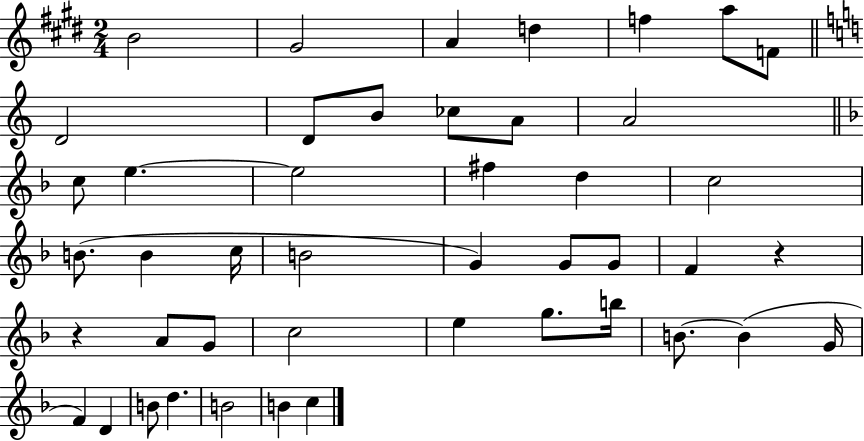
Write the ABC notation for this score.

X:1
T:
M:2/4
L:1/8
K:E
B4 | G4 | A2 =d2 | =f2 a =F ||
K:Am
D4 | D B _c A | A4 ||
K:F
c e3- | e4 | ^f2 d2 | c4 |
(=B3/2 =B2 c/2 | =B4 | G2) G G | F2 z2 |
z2 A G | c4 | e2 g3/2 =b/2 | =B3/2- (=B2 G/2 |
F2) D2 | =B d3 | =B4 | =B2 c2 |]